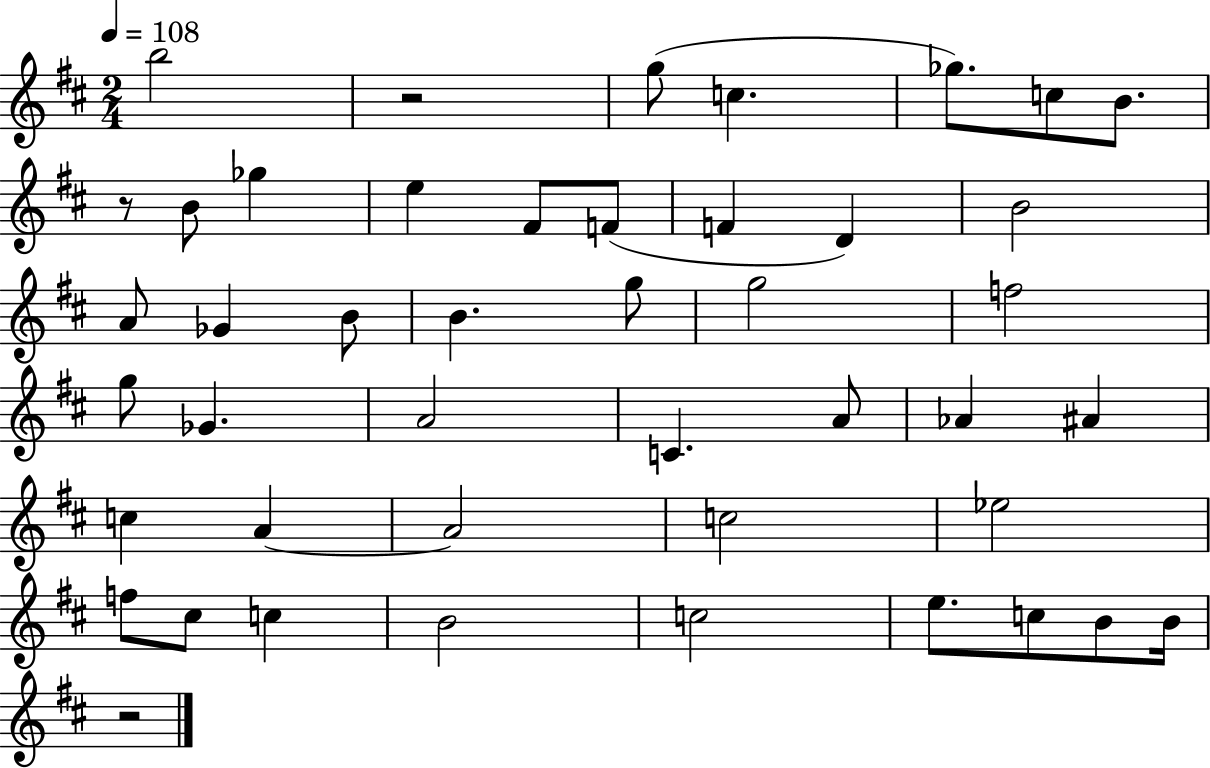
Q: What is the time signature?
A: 2/4